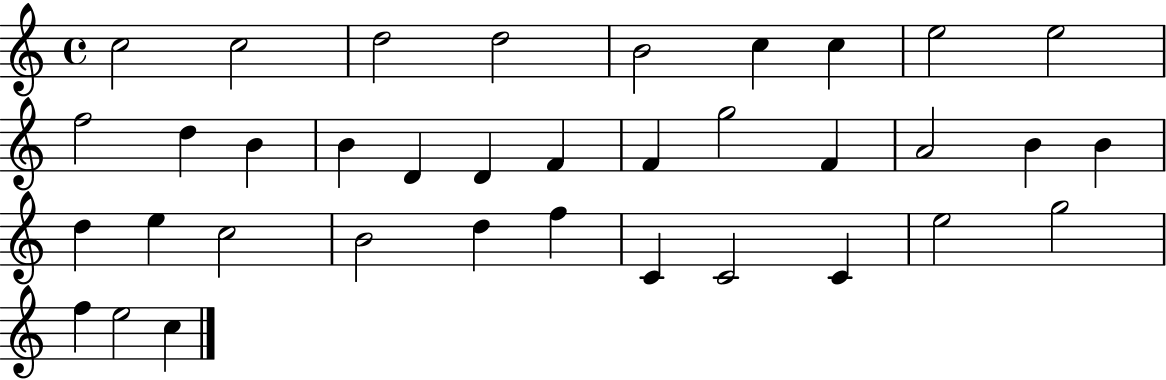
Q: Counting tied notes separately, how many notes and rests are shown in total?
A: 36